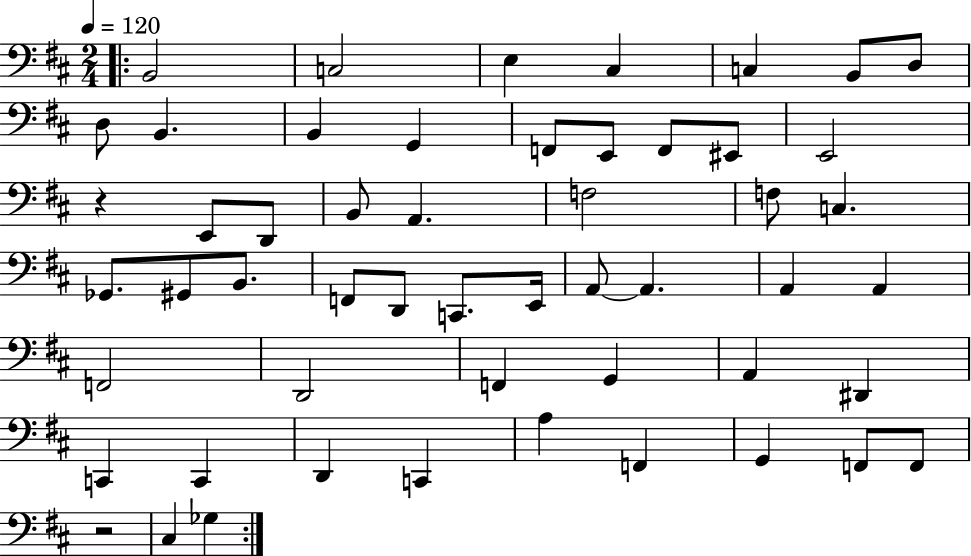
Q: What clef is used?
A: bass